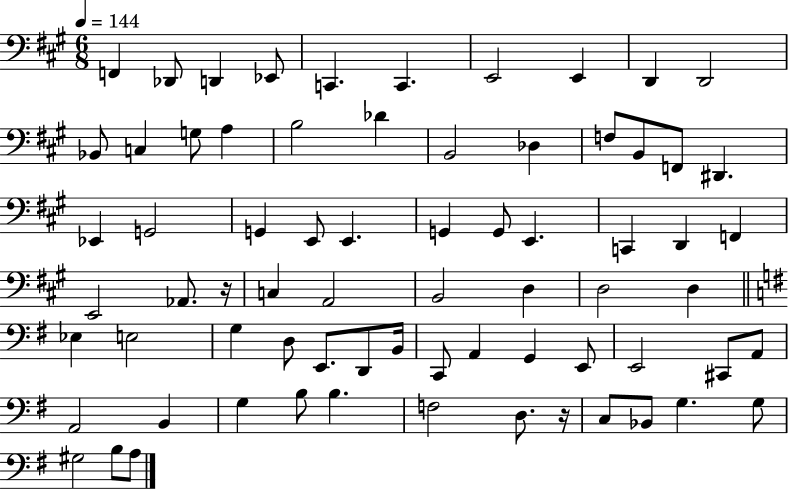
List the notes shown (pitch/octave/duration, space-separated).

F2/q Db2/e D2/q Eb2/e C2/q. C2/q. E2/h E2/q D2/q D2/h Bb2/e C3/q G3/e A3/q B3/h Db4/q B2/h Db3/q F3/e B2/e F2/e D#2/q. Eb2/q G2/h G2/q E2/e E2/q. G2/q G2/e E2/q. C2/q D2/q F2/q E2/h Ab2/e. R/s C3/q A2/h B2/h D3/q D3/h D3/q Eb3/q E3/h G3/q D3/e E2/e. D2/e B2/s C2/e A2/q G2/q E2/e E2/h C#2/e A2/e A2/h B2/q G3/q B3/e B3/q. F3/h D3/e. R/s C3/e Bb2/e G3/q. G3/e G#3/h B3/e A3/e